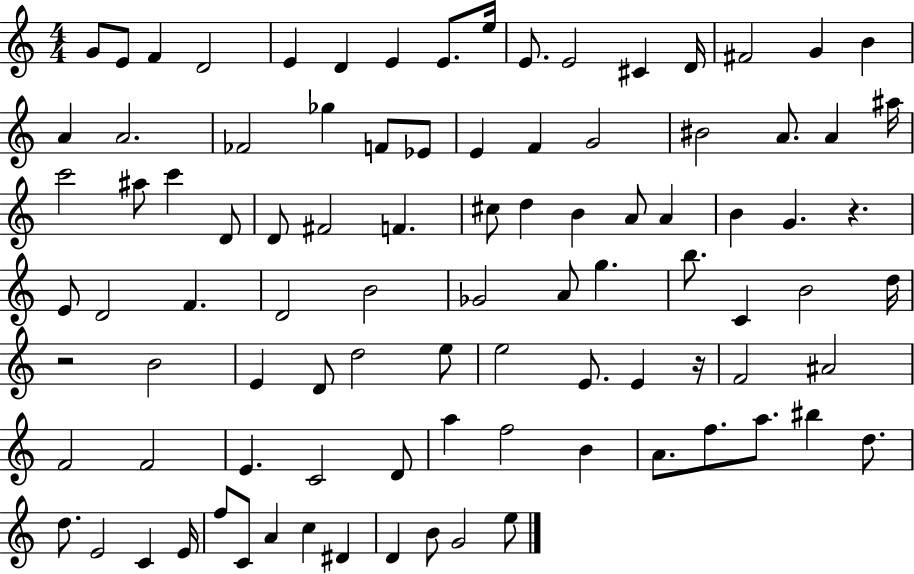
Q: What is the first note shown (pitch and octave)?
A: G4